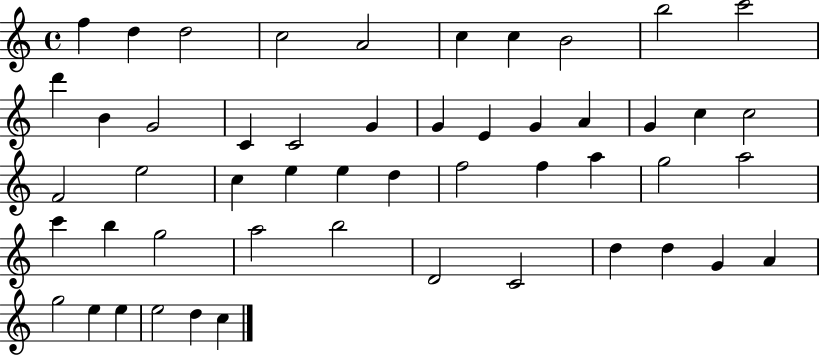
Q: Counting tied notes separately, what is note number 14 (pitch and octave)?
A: C4